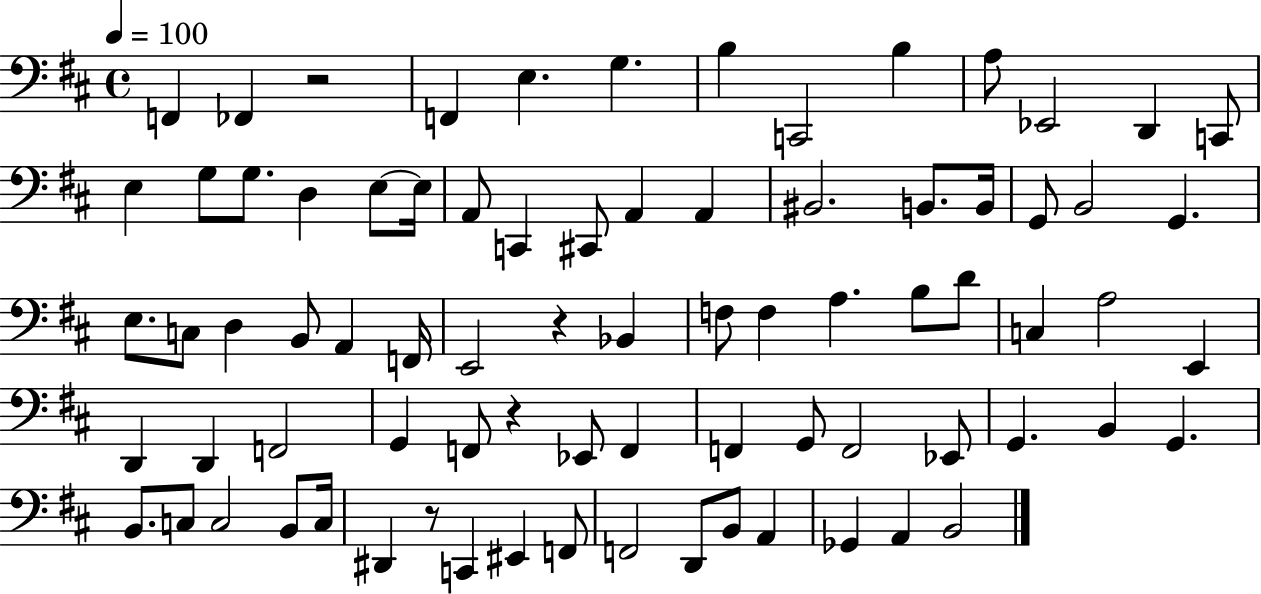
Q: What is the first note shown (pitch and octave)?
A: F2